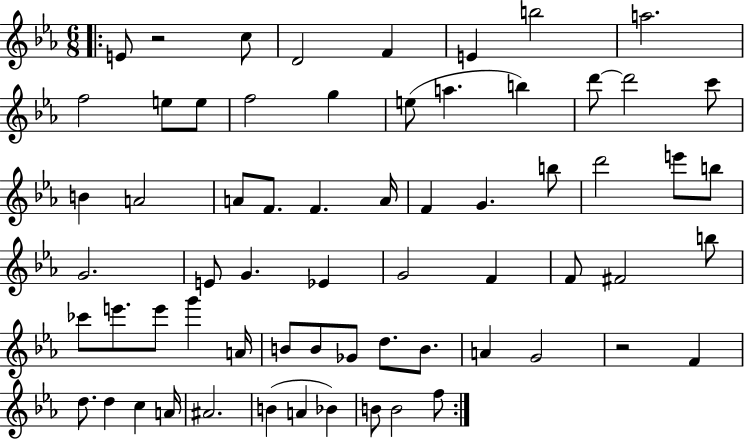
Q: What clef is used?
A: treble